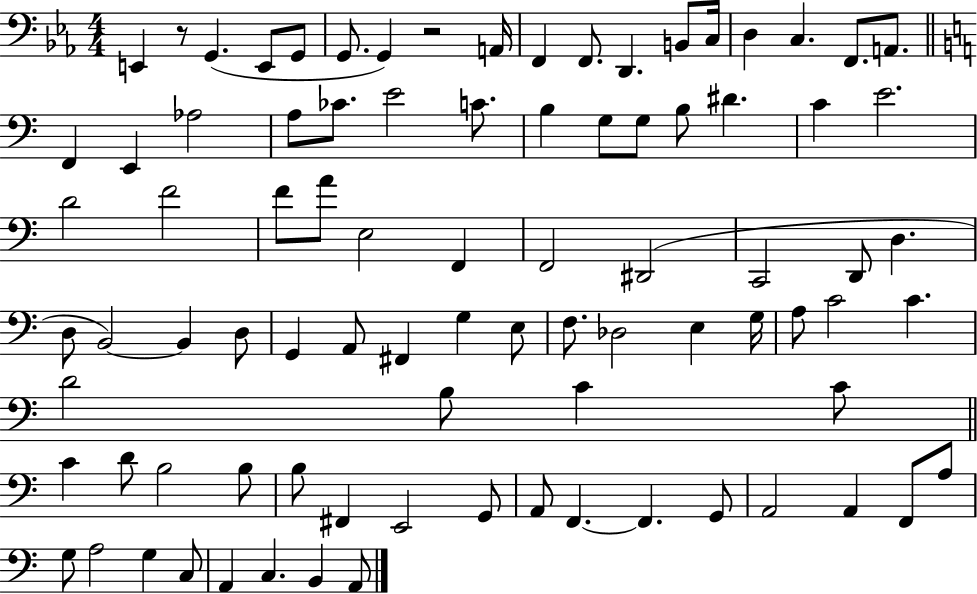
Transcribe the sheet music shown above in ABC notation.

X:1
T:
M:4/4
L:1/8
K:Eb clef=bass
=E,,2 z (G,,3 =E,, G,, | G,,3/2 G,,2) z4 =A,,/2 | F,,2 F,,3/2 D,,3 =B,, C,/2 | D,2 C,3 F,,3/2 =A,,3/2 ||
K:C clef=bass
F,,2 E,,2 _A,4 | A, _C3/2 E4 =C3/2 | B,2 G, G, B, ^D3 | C2 E6 |
D4 F4 | F A E,4 F,,2 | F,,4 (^D,,4 | C,,4 D,, D,3 |
D, B,,4-) B,,2 D, | G,,2 A,, ^F,,2 G,2 E, | F,3/2 _D,4 E,2 G,/2 | A, C4 C3 |
D4 B, C2 C ||
K:C clef=bass
C2 D B,4 B, | B, ^F,,2 E,,4 G,, | A,, F,,3- F,,3 G,, | A,,4 A,,2 F,, A, |
G, A,4 G,2 C, | A,,2 C,3 B,,2 A,, |]